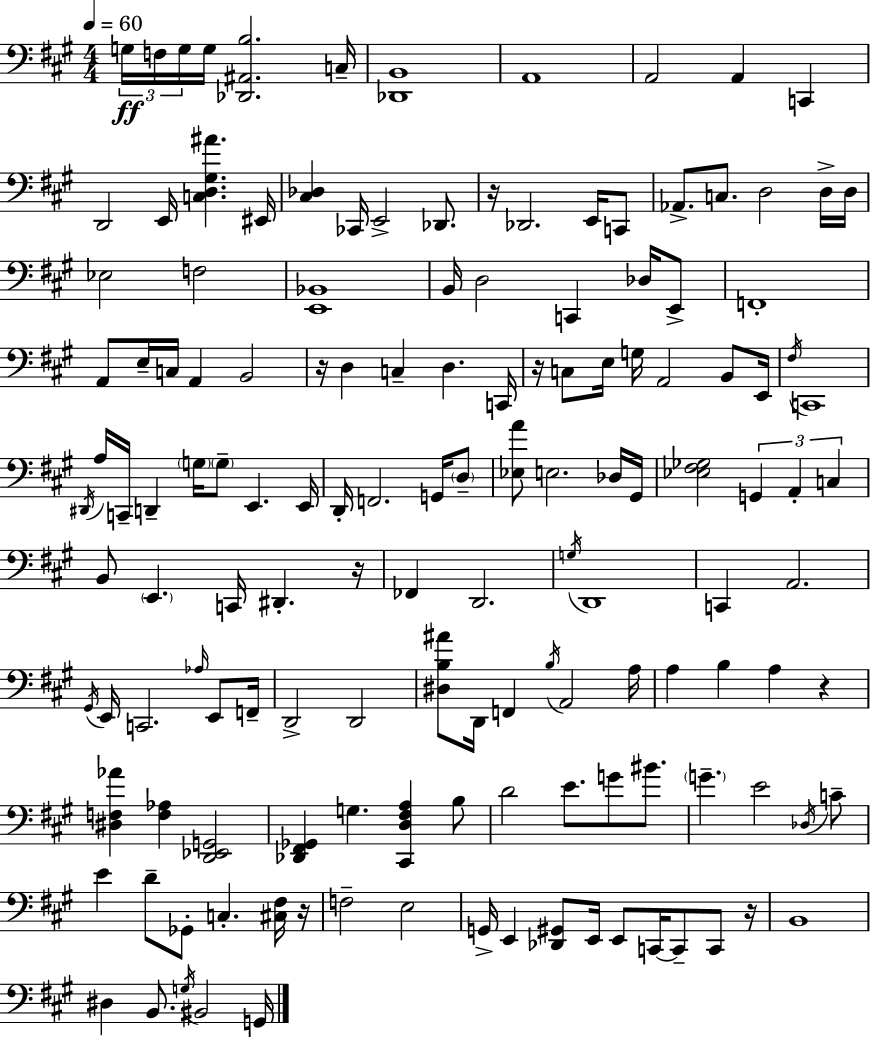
{
  \clef bass
  \numericTimeSignature
  \time 4/4
  \key a \major
  \tempo 4 = 60
  \tuplet 3/2 { g16\ff f16 g16 } g16 <des, ais, b>2. c16-- | <des, b,>1 | a,1 | a,2 a,4 c,4 | \break d,2 e,16 <c d gis ais'>4. eis,16 | <cis des>4 ces,16 e,2-> des,8. | r16 des,2. e,16 c,8 | aes,8.-> c8. d2 d16-> d16 | \break ees2 f2 | <e, bes,>1 | b,16 d2 c,4 des16 e,8-> | f,1-. | \break a,8 e16-- c16 a,4 b,2 | r16 d4 c4-- d4. c,16 | r16 c8 e16 g16 a,2 b,8 e,16 | \acciaccatura { fis16 } c,1 | \break \acciaccatura { dis,16 } a16 c,16-- d,4-- \parenthesize g16 \parenthesize g8-- e,4. e,16 | d,16-. f,2. g,16 \parenthesize d8-- | <ees a'>8 e2. des16 gis,16 | <ees fis ges>2 \tuplet 3/2 { g,4 a,4-. c4 } | \break b,8 \parenthesize e,4. c,16 dis,4.-. r16 | fes,4 d,2. | \acciaccatura { g16 } d,1 | c,4 a,2. | \break \acciaccatura { gis,16 } e,16 c,2. \grace { aes16 } e,8 f,16-- | d,2-> d,2 | <dis b ais'>8 d,16 f,4 \acciaccatura { b16 } a,2 a16 | a4 b4 a4 r4 | \break <dis f aes'>4 <f aes>4 <d, ees, g,>2 | <des, fis, ges,>4 g4. <cis, d fis a>4 b8 | d'2 e'8. g'8 bis'8. | \parenthesize g'4.-- e'2 \acciaccatura { des16 } c'8-- | \break e'4 d'8-- ges,8-. c4.-. <cis fis>16 r16 | f2-- e2 | g,16-> e,4 <des, gis,>8 e,16 e,8 c,16~ c,8-- c,8 r16 | b,1 | \break dis4 b,8. \acciaccatura { g16 } bis,2 g,16 | \bar "|."
}